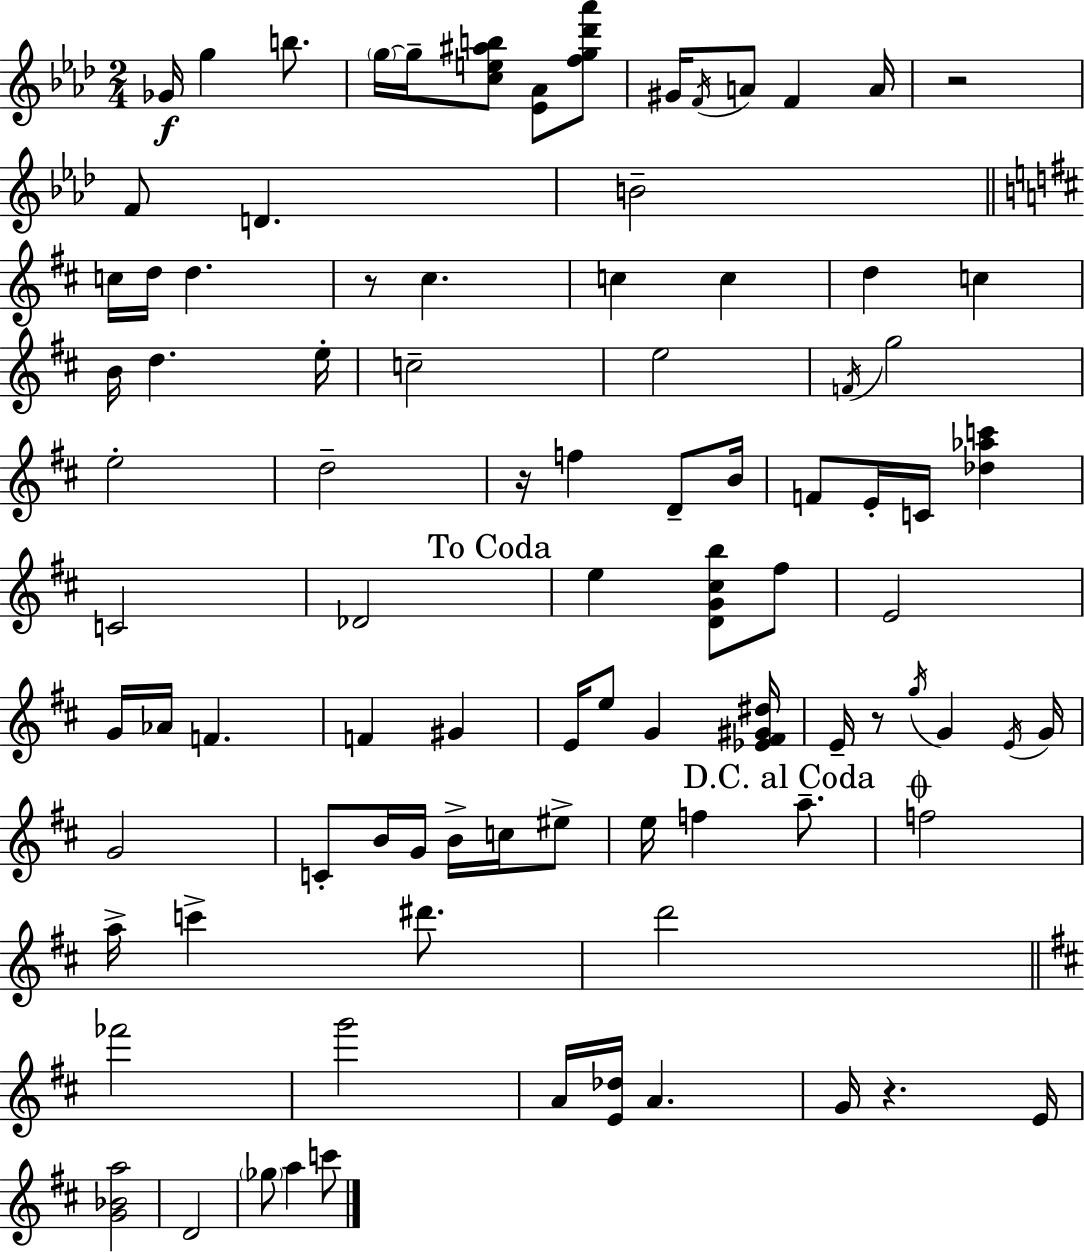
{
  \clef treble
  \numericTimeSignature
  \time 2/4
  \key f \minor
  ges'16\f g''4 b''8. | \parenthesize g''16~ g''16-- <c'' e'' ais'' b''>8 <ees' aes'>8 <f'' g'' des''' aes'''>8 | gis'16 \acciaccatura { f'16 } a'8 f'4 a'16 | r2 | \break f'8 d'4. | b'2-- | \bar "||" \break \key b \minor c''16 d''16 d''4. | r8 cis''4. | c''4 c''4 | d''4 c''4 | \break b'16 d''4. e''16-. | c''2-- | e''2 | \acciaccatura { f'16 } g''2 | \break e''2-. | d''2-- | r16 f''4 d'8-- b'16 | f'8 e'16-. c'16 <des'' aes'' c'''>4 | \break c'2 | des'2 | \once \override Score.RehearsalMark.break-visibility = #begin-of-line-invisible \once \override Score.RehearsalMark.self-alignment-X = #RIGHT \mark "To Coda" e''4 <d' g' cis'' b''>8 fis''8 | e'2 | \break g'16 aes'16 f'4. | f'4 gis'4 | e'16 e''8 g'4 <ees' fis' gis' dis''>16 | e'16-- r8 \acciaccatura { g''16 } g'4 \acciaccatura { e'16 } g'16 | \break g'2 | c'8-. b'16 g'16 b'16-> c''16 eis''8-> | e''16 f''4 a''8.-- | \once \override Score.RehearsalMark.break-visibility = #begin-of-line-invisible \once \override Score.RehearsalMark.self-alignment-X = #RIGHT \mark "D.C. al Coda" <>^\markup { \musicglyph "scripts.coda" } f''2 | \break a''16-> c'''4-> dis'''8. | d'''2 | \bar "||" \break \key d \major fes'''2 | g'''2 | a'16 <e' des''>16 a'4. | g'16 r4. e'16 | \break <g' bes' a''>2 | d'2 | \parenthesize ges''8 a''4 c'''8 | \bar "|."
}